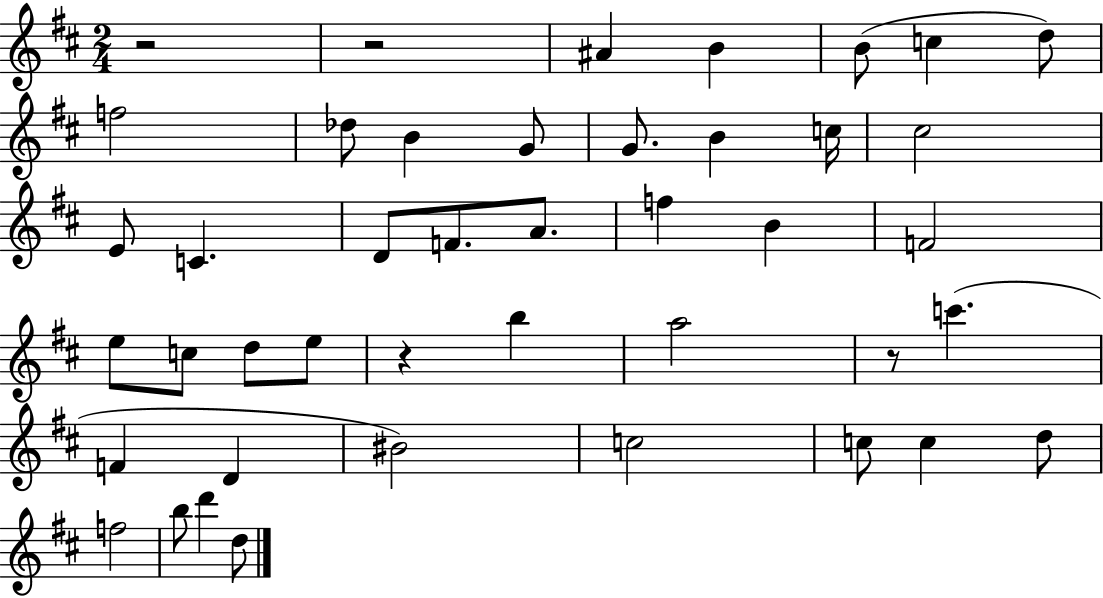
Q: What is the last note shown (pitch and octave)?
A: D5